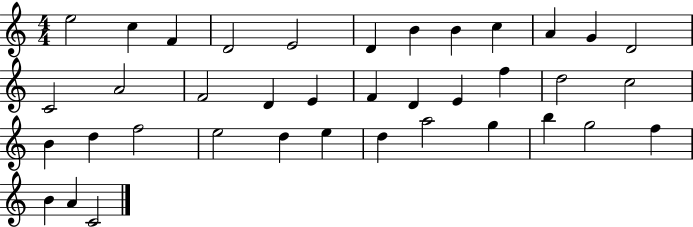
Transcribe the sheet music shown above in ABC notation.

X:1
T:
M:4/4
L:1/8
K:C
e4 c2 F2 | D4 E4 | D2 B2 B2 c2 | A2 G2 D4 |
C4 A4 | F4 D2 E2 | F2 D2 E2 f2 | d4 c4 |
B2 d2 f4 | e4 d2 e2 | d2 a4 g2 | b2 g4 f2 |
B2 A2 C4 |]